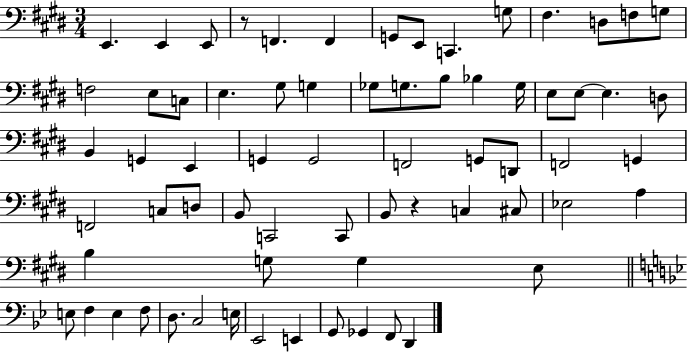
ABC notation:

X:1
T:
M:3/4
L:1/8
K:E clef=bass
E,,3 E,,2 E,, | z =F,,3 =F,,2 | =G,, E,, =C,,3 =G, | F,3 =D, =F, =G, |
=F,4 E, =C, | E,3 G, =G,2 | _G, =G,3/2 B, _B,2 =G,/2 | E, E,- E,3 =D, |
B,,2 =G,,2 E,,2 | =G,,2 =G,,4 | =F,,4 =G,, =D,, | =F,,4 =G,,2 |
=F,,4 =C, =D, | B,, =C,,4 =C,, | B,, z2 =C,2 ^C, | _E,4 A,2 |
B,2 =G, =G,2 E, ||
K:Gm clef=bass
=E, F,2 =E,2 F, | D,3/2 C,4 =E,/2 | E,,4 =E,,2 | G,, _G,,2 F,, D,,2 |]